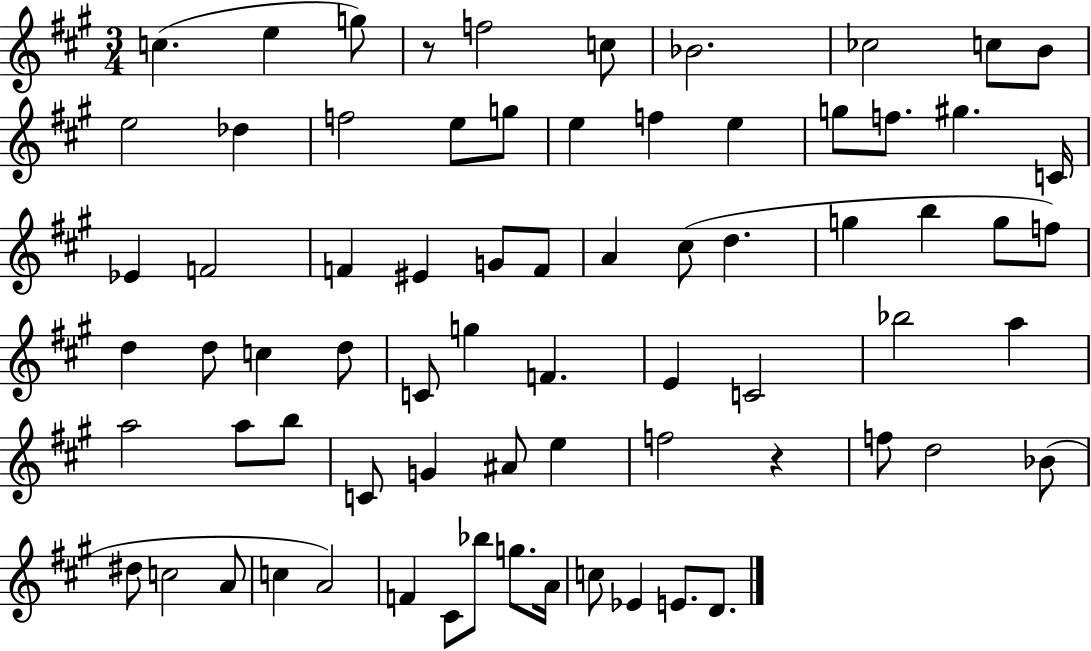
X:1
T:
M:3/4
L:1/8
K:A
(=c3 e2 =g) | z =f4 =c | _B6 | _c4 =c B |
e4 _d2 | =f4 e =g | e2 =f2 e2 | =g =f3/2 ^g3 =C/2 |
_E2 =F4 | =F2 ^E2 =G =F | A2 (c d3 | =g2 b2 =g =f) |
d2 d =c2 d | =C =g2 =F3 | E2 =C4 | _b4 a2 |
a4 a b | =C =G2 ^A e2 | =f4 z2 | =f d4 (_B |
^d =c4 A | =c2 A4) | =F2 C _b =g3/2 A/2 | =c _E2 =E3/2 D3/2 |]